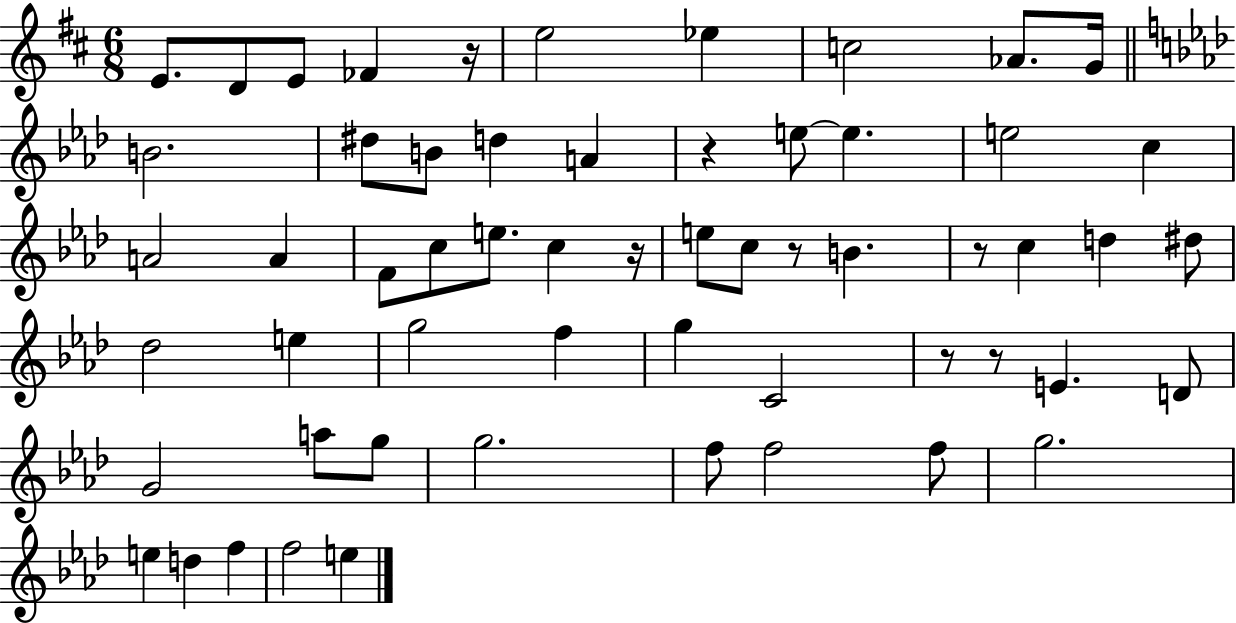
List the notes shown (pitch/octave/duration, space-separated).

E4/e. D4/e E4/e Fb4/q R/s E5/h Eb5/q C5/h Ab4/e. G4/s B4/h. D#5/e B4/e D5/q A4/q R/q E5/e E5/q. E5/h C5/q A4/h A4/q F4/e C5/e E5/e. C5/q R/s E5/e C5/e R/e B4/q. R/e C5/q D5/q D#5/e Db5/h E5/q G5/h F5/q G5/q C4/h R/e R/e E4/q. D4/e G4/h A5/e G5/e G5/h. F5/e F5/h F5/e G5/h. E5/q D5/q F5/q F5/h E5/q